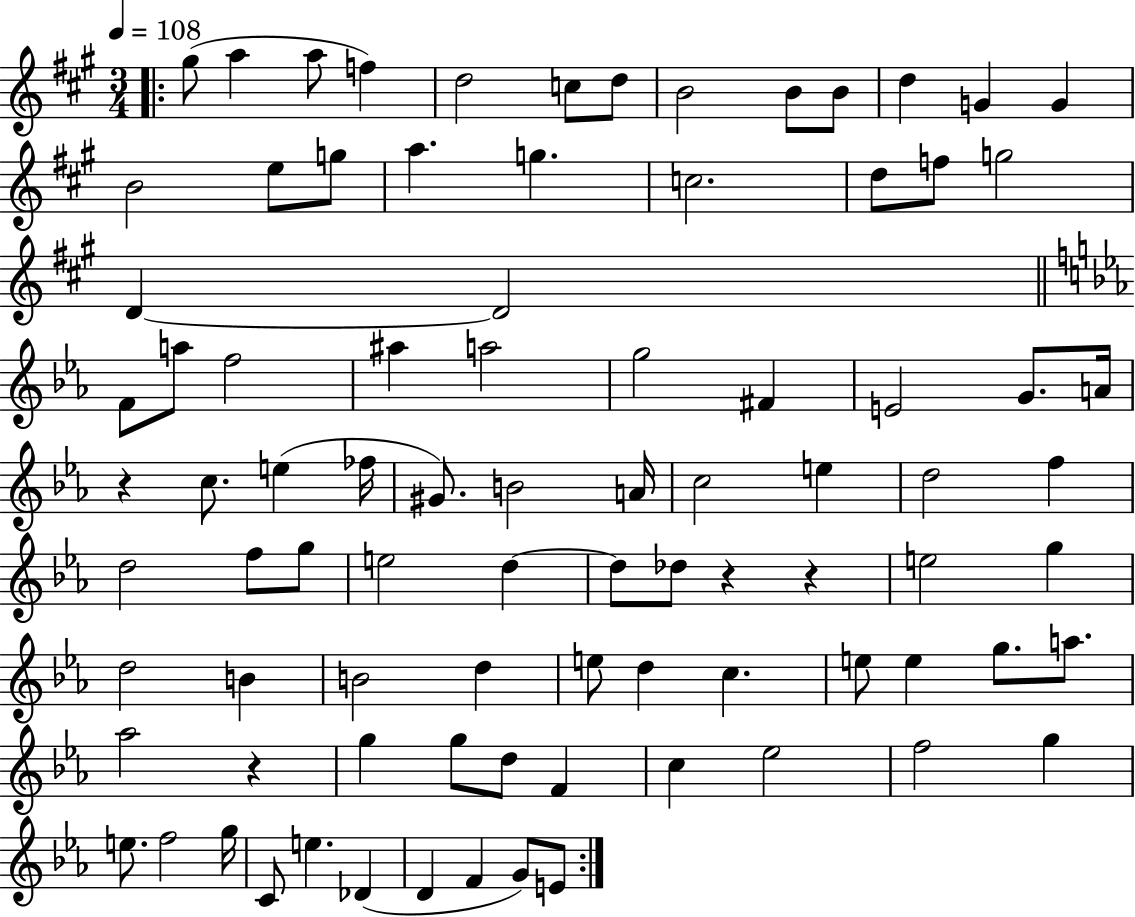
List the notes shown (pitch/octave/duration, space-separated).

G#5/e A5/q A5/e F5/q D5/h C5/e D5/e B4/h B4/e B4/e D5/q G4/q G4/q B4/h E5/e G5/e A5/q. G5/q. C5/h. D5/e F5/e G5/h D4/q D4/h F4/e A5/e F5/h A#5/q A5/h G5/h F#4/q E4/h G4/e. A4/s R/q C5/e. E5/q Fb5/s G#4/e. B4/h A4/s C5/h E5/q D5/h F5/q D5/h F5/e G5/e E5/h D5/q D5/e Db5/e R/q R/q E5/h G5/q D5/h B4/q B4/h D5/q E5/e D5/q C5/q. E5/e E5/q G5/e. A5/e. Ab5/h R/q G5/q G5/e D5/e F4/q C5/q Eb5/h F5/h G5/q E5/e. F5/h G5/s C4/e E5/q. Db4/q D4/q F4/q G4/e E4/e